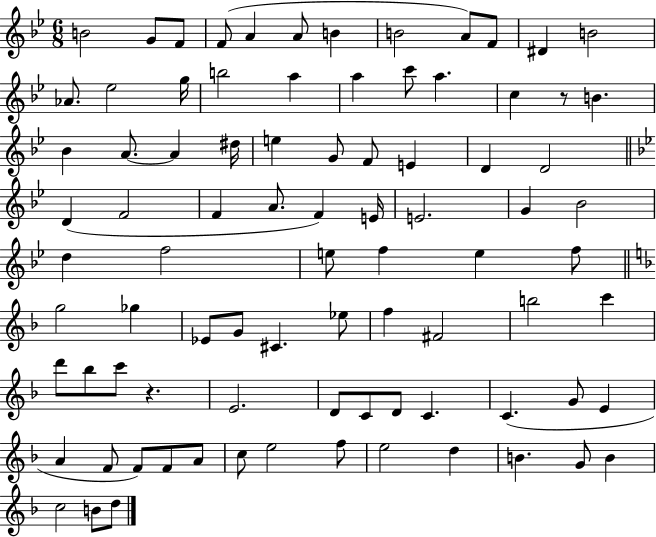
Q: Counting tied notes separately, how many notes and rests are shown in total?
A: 86